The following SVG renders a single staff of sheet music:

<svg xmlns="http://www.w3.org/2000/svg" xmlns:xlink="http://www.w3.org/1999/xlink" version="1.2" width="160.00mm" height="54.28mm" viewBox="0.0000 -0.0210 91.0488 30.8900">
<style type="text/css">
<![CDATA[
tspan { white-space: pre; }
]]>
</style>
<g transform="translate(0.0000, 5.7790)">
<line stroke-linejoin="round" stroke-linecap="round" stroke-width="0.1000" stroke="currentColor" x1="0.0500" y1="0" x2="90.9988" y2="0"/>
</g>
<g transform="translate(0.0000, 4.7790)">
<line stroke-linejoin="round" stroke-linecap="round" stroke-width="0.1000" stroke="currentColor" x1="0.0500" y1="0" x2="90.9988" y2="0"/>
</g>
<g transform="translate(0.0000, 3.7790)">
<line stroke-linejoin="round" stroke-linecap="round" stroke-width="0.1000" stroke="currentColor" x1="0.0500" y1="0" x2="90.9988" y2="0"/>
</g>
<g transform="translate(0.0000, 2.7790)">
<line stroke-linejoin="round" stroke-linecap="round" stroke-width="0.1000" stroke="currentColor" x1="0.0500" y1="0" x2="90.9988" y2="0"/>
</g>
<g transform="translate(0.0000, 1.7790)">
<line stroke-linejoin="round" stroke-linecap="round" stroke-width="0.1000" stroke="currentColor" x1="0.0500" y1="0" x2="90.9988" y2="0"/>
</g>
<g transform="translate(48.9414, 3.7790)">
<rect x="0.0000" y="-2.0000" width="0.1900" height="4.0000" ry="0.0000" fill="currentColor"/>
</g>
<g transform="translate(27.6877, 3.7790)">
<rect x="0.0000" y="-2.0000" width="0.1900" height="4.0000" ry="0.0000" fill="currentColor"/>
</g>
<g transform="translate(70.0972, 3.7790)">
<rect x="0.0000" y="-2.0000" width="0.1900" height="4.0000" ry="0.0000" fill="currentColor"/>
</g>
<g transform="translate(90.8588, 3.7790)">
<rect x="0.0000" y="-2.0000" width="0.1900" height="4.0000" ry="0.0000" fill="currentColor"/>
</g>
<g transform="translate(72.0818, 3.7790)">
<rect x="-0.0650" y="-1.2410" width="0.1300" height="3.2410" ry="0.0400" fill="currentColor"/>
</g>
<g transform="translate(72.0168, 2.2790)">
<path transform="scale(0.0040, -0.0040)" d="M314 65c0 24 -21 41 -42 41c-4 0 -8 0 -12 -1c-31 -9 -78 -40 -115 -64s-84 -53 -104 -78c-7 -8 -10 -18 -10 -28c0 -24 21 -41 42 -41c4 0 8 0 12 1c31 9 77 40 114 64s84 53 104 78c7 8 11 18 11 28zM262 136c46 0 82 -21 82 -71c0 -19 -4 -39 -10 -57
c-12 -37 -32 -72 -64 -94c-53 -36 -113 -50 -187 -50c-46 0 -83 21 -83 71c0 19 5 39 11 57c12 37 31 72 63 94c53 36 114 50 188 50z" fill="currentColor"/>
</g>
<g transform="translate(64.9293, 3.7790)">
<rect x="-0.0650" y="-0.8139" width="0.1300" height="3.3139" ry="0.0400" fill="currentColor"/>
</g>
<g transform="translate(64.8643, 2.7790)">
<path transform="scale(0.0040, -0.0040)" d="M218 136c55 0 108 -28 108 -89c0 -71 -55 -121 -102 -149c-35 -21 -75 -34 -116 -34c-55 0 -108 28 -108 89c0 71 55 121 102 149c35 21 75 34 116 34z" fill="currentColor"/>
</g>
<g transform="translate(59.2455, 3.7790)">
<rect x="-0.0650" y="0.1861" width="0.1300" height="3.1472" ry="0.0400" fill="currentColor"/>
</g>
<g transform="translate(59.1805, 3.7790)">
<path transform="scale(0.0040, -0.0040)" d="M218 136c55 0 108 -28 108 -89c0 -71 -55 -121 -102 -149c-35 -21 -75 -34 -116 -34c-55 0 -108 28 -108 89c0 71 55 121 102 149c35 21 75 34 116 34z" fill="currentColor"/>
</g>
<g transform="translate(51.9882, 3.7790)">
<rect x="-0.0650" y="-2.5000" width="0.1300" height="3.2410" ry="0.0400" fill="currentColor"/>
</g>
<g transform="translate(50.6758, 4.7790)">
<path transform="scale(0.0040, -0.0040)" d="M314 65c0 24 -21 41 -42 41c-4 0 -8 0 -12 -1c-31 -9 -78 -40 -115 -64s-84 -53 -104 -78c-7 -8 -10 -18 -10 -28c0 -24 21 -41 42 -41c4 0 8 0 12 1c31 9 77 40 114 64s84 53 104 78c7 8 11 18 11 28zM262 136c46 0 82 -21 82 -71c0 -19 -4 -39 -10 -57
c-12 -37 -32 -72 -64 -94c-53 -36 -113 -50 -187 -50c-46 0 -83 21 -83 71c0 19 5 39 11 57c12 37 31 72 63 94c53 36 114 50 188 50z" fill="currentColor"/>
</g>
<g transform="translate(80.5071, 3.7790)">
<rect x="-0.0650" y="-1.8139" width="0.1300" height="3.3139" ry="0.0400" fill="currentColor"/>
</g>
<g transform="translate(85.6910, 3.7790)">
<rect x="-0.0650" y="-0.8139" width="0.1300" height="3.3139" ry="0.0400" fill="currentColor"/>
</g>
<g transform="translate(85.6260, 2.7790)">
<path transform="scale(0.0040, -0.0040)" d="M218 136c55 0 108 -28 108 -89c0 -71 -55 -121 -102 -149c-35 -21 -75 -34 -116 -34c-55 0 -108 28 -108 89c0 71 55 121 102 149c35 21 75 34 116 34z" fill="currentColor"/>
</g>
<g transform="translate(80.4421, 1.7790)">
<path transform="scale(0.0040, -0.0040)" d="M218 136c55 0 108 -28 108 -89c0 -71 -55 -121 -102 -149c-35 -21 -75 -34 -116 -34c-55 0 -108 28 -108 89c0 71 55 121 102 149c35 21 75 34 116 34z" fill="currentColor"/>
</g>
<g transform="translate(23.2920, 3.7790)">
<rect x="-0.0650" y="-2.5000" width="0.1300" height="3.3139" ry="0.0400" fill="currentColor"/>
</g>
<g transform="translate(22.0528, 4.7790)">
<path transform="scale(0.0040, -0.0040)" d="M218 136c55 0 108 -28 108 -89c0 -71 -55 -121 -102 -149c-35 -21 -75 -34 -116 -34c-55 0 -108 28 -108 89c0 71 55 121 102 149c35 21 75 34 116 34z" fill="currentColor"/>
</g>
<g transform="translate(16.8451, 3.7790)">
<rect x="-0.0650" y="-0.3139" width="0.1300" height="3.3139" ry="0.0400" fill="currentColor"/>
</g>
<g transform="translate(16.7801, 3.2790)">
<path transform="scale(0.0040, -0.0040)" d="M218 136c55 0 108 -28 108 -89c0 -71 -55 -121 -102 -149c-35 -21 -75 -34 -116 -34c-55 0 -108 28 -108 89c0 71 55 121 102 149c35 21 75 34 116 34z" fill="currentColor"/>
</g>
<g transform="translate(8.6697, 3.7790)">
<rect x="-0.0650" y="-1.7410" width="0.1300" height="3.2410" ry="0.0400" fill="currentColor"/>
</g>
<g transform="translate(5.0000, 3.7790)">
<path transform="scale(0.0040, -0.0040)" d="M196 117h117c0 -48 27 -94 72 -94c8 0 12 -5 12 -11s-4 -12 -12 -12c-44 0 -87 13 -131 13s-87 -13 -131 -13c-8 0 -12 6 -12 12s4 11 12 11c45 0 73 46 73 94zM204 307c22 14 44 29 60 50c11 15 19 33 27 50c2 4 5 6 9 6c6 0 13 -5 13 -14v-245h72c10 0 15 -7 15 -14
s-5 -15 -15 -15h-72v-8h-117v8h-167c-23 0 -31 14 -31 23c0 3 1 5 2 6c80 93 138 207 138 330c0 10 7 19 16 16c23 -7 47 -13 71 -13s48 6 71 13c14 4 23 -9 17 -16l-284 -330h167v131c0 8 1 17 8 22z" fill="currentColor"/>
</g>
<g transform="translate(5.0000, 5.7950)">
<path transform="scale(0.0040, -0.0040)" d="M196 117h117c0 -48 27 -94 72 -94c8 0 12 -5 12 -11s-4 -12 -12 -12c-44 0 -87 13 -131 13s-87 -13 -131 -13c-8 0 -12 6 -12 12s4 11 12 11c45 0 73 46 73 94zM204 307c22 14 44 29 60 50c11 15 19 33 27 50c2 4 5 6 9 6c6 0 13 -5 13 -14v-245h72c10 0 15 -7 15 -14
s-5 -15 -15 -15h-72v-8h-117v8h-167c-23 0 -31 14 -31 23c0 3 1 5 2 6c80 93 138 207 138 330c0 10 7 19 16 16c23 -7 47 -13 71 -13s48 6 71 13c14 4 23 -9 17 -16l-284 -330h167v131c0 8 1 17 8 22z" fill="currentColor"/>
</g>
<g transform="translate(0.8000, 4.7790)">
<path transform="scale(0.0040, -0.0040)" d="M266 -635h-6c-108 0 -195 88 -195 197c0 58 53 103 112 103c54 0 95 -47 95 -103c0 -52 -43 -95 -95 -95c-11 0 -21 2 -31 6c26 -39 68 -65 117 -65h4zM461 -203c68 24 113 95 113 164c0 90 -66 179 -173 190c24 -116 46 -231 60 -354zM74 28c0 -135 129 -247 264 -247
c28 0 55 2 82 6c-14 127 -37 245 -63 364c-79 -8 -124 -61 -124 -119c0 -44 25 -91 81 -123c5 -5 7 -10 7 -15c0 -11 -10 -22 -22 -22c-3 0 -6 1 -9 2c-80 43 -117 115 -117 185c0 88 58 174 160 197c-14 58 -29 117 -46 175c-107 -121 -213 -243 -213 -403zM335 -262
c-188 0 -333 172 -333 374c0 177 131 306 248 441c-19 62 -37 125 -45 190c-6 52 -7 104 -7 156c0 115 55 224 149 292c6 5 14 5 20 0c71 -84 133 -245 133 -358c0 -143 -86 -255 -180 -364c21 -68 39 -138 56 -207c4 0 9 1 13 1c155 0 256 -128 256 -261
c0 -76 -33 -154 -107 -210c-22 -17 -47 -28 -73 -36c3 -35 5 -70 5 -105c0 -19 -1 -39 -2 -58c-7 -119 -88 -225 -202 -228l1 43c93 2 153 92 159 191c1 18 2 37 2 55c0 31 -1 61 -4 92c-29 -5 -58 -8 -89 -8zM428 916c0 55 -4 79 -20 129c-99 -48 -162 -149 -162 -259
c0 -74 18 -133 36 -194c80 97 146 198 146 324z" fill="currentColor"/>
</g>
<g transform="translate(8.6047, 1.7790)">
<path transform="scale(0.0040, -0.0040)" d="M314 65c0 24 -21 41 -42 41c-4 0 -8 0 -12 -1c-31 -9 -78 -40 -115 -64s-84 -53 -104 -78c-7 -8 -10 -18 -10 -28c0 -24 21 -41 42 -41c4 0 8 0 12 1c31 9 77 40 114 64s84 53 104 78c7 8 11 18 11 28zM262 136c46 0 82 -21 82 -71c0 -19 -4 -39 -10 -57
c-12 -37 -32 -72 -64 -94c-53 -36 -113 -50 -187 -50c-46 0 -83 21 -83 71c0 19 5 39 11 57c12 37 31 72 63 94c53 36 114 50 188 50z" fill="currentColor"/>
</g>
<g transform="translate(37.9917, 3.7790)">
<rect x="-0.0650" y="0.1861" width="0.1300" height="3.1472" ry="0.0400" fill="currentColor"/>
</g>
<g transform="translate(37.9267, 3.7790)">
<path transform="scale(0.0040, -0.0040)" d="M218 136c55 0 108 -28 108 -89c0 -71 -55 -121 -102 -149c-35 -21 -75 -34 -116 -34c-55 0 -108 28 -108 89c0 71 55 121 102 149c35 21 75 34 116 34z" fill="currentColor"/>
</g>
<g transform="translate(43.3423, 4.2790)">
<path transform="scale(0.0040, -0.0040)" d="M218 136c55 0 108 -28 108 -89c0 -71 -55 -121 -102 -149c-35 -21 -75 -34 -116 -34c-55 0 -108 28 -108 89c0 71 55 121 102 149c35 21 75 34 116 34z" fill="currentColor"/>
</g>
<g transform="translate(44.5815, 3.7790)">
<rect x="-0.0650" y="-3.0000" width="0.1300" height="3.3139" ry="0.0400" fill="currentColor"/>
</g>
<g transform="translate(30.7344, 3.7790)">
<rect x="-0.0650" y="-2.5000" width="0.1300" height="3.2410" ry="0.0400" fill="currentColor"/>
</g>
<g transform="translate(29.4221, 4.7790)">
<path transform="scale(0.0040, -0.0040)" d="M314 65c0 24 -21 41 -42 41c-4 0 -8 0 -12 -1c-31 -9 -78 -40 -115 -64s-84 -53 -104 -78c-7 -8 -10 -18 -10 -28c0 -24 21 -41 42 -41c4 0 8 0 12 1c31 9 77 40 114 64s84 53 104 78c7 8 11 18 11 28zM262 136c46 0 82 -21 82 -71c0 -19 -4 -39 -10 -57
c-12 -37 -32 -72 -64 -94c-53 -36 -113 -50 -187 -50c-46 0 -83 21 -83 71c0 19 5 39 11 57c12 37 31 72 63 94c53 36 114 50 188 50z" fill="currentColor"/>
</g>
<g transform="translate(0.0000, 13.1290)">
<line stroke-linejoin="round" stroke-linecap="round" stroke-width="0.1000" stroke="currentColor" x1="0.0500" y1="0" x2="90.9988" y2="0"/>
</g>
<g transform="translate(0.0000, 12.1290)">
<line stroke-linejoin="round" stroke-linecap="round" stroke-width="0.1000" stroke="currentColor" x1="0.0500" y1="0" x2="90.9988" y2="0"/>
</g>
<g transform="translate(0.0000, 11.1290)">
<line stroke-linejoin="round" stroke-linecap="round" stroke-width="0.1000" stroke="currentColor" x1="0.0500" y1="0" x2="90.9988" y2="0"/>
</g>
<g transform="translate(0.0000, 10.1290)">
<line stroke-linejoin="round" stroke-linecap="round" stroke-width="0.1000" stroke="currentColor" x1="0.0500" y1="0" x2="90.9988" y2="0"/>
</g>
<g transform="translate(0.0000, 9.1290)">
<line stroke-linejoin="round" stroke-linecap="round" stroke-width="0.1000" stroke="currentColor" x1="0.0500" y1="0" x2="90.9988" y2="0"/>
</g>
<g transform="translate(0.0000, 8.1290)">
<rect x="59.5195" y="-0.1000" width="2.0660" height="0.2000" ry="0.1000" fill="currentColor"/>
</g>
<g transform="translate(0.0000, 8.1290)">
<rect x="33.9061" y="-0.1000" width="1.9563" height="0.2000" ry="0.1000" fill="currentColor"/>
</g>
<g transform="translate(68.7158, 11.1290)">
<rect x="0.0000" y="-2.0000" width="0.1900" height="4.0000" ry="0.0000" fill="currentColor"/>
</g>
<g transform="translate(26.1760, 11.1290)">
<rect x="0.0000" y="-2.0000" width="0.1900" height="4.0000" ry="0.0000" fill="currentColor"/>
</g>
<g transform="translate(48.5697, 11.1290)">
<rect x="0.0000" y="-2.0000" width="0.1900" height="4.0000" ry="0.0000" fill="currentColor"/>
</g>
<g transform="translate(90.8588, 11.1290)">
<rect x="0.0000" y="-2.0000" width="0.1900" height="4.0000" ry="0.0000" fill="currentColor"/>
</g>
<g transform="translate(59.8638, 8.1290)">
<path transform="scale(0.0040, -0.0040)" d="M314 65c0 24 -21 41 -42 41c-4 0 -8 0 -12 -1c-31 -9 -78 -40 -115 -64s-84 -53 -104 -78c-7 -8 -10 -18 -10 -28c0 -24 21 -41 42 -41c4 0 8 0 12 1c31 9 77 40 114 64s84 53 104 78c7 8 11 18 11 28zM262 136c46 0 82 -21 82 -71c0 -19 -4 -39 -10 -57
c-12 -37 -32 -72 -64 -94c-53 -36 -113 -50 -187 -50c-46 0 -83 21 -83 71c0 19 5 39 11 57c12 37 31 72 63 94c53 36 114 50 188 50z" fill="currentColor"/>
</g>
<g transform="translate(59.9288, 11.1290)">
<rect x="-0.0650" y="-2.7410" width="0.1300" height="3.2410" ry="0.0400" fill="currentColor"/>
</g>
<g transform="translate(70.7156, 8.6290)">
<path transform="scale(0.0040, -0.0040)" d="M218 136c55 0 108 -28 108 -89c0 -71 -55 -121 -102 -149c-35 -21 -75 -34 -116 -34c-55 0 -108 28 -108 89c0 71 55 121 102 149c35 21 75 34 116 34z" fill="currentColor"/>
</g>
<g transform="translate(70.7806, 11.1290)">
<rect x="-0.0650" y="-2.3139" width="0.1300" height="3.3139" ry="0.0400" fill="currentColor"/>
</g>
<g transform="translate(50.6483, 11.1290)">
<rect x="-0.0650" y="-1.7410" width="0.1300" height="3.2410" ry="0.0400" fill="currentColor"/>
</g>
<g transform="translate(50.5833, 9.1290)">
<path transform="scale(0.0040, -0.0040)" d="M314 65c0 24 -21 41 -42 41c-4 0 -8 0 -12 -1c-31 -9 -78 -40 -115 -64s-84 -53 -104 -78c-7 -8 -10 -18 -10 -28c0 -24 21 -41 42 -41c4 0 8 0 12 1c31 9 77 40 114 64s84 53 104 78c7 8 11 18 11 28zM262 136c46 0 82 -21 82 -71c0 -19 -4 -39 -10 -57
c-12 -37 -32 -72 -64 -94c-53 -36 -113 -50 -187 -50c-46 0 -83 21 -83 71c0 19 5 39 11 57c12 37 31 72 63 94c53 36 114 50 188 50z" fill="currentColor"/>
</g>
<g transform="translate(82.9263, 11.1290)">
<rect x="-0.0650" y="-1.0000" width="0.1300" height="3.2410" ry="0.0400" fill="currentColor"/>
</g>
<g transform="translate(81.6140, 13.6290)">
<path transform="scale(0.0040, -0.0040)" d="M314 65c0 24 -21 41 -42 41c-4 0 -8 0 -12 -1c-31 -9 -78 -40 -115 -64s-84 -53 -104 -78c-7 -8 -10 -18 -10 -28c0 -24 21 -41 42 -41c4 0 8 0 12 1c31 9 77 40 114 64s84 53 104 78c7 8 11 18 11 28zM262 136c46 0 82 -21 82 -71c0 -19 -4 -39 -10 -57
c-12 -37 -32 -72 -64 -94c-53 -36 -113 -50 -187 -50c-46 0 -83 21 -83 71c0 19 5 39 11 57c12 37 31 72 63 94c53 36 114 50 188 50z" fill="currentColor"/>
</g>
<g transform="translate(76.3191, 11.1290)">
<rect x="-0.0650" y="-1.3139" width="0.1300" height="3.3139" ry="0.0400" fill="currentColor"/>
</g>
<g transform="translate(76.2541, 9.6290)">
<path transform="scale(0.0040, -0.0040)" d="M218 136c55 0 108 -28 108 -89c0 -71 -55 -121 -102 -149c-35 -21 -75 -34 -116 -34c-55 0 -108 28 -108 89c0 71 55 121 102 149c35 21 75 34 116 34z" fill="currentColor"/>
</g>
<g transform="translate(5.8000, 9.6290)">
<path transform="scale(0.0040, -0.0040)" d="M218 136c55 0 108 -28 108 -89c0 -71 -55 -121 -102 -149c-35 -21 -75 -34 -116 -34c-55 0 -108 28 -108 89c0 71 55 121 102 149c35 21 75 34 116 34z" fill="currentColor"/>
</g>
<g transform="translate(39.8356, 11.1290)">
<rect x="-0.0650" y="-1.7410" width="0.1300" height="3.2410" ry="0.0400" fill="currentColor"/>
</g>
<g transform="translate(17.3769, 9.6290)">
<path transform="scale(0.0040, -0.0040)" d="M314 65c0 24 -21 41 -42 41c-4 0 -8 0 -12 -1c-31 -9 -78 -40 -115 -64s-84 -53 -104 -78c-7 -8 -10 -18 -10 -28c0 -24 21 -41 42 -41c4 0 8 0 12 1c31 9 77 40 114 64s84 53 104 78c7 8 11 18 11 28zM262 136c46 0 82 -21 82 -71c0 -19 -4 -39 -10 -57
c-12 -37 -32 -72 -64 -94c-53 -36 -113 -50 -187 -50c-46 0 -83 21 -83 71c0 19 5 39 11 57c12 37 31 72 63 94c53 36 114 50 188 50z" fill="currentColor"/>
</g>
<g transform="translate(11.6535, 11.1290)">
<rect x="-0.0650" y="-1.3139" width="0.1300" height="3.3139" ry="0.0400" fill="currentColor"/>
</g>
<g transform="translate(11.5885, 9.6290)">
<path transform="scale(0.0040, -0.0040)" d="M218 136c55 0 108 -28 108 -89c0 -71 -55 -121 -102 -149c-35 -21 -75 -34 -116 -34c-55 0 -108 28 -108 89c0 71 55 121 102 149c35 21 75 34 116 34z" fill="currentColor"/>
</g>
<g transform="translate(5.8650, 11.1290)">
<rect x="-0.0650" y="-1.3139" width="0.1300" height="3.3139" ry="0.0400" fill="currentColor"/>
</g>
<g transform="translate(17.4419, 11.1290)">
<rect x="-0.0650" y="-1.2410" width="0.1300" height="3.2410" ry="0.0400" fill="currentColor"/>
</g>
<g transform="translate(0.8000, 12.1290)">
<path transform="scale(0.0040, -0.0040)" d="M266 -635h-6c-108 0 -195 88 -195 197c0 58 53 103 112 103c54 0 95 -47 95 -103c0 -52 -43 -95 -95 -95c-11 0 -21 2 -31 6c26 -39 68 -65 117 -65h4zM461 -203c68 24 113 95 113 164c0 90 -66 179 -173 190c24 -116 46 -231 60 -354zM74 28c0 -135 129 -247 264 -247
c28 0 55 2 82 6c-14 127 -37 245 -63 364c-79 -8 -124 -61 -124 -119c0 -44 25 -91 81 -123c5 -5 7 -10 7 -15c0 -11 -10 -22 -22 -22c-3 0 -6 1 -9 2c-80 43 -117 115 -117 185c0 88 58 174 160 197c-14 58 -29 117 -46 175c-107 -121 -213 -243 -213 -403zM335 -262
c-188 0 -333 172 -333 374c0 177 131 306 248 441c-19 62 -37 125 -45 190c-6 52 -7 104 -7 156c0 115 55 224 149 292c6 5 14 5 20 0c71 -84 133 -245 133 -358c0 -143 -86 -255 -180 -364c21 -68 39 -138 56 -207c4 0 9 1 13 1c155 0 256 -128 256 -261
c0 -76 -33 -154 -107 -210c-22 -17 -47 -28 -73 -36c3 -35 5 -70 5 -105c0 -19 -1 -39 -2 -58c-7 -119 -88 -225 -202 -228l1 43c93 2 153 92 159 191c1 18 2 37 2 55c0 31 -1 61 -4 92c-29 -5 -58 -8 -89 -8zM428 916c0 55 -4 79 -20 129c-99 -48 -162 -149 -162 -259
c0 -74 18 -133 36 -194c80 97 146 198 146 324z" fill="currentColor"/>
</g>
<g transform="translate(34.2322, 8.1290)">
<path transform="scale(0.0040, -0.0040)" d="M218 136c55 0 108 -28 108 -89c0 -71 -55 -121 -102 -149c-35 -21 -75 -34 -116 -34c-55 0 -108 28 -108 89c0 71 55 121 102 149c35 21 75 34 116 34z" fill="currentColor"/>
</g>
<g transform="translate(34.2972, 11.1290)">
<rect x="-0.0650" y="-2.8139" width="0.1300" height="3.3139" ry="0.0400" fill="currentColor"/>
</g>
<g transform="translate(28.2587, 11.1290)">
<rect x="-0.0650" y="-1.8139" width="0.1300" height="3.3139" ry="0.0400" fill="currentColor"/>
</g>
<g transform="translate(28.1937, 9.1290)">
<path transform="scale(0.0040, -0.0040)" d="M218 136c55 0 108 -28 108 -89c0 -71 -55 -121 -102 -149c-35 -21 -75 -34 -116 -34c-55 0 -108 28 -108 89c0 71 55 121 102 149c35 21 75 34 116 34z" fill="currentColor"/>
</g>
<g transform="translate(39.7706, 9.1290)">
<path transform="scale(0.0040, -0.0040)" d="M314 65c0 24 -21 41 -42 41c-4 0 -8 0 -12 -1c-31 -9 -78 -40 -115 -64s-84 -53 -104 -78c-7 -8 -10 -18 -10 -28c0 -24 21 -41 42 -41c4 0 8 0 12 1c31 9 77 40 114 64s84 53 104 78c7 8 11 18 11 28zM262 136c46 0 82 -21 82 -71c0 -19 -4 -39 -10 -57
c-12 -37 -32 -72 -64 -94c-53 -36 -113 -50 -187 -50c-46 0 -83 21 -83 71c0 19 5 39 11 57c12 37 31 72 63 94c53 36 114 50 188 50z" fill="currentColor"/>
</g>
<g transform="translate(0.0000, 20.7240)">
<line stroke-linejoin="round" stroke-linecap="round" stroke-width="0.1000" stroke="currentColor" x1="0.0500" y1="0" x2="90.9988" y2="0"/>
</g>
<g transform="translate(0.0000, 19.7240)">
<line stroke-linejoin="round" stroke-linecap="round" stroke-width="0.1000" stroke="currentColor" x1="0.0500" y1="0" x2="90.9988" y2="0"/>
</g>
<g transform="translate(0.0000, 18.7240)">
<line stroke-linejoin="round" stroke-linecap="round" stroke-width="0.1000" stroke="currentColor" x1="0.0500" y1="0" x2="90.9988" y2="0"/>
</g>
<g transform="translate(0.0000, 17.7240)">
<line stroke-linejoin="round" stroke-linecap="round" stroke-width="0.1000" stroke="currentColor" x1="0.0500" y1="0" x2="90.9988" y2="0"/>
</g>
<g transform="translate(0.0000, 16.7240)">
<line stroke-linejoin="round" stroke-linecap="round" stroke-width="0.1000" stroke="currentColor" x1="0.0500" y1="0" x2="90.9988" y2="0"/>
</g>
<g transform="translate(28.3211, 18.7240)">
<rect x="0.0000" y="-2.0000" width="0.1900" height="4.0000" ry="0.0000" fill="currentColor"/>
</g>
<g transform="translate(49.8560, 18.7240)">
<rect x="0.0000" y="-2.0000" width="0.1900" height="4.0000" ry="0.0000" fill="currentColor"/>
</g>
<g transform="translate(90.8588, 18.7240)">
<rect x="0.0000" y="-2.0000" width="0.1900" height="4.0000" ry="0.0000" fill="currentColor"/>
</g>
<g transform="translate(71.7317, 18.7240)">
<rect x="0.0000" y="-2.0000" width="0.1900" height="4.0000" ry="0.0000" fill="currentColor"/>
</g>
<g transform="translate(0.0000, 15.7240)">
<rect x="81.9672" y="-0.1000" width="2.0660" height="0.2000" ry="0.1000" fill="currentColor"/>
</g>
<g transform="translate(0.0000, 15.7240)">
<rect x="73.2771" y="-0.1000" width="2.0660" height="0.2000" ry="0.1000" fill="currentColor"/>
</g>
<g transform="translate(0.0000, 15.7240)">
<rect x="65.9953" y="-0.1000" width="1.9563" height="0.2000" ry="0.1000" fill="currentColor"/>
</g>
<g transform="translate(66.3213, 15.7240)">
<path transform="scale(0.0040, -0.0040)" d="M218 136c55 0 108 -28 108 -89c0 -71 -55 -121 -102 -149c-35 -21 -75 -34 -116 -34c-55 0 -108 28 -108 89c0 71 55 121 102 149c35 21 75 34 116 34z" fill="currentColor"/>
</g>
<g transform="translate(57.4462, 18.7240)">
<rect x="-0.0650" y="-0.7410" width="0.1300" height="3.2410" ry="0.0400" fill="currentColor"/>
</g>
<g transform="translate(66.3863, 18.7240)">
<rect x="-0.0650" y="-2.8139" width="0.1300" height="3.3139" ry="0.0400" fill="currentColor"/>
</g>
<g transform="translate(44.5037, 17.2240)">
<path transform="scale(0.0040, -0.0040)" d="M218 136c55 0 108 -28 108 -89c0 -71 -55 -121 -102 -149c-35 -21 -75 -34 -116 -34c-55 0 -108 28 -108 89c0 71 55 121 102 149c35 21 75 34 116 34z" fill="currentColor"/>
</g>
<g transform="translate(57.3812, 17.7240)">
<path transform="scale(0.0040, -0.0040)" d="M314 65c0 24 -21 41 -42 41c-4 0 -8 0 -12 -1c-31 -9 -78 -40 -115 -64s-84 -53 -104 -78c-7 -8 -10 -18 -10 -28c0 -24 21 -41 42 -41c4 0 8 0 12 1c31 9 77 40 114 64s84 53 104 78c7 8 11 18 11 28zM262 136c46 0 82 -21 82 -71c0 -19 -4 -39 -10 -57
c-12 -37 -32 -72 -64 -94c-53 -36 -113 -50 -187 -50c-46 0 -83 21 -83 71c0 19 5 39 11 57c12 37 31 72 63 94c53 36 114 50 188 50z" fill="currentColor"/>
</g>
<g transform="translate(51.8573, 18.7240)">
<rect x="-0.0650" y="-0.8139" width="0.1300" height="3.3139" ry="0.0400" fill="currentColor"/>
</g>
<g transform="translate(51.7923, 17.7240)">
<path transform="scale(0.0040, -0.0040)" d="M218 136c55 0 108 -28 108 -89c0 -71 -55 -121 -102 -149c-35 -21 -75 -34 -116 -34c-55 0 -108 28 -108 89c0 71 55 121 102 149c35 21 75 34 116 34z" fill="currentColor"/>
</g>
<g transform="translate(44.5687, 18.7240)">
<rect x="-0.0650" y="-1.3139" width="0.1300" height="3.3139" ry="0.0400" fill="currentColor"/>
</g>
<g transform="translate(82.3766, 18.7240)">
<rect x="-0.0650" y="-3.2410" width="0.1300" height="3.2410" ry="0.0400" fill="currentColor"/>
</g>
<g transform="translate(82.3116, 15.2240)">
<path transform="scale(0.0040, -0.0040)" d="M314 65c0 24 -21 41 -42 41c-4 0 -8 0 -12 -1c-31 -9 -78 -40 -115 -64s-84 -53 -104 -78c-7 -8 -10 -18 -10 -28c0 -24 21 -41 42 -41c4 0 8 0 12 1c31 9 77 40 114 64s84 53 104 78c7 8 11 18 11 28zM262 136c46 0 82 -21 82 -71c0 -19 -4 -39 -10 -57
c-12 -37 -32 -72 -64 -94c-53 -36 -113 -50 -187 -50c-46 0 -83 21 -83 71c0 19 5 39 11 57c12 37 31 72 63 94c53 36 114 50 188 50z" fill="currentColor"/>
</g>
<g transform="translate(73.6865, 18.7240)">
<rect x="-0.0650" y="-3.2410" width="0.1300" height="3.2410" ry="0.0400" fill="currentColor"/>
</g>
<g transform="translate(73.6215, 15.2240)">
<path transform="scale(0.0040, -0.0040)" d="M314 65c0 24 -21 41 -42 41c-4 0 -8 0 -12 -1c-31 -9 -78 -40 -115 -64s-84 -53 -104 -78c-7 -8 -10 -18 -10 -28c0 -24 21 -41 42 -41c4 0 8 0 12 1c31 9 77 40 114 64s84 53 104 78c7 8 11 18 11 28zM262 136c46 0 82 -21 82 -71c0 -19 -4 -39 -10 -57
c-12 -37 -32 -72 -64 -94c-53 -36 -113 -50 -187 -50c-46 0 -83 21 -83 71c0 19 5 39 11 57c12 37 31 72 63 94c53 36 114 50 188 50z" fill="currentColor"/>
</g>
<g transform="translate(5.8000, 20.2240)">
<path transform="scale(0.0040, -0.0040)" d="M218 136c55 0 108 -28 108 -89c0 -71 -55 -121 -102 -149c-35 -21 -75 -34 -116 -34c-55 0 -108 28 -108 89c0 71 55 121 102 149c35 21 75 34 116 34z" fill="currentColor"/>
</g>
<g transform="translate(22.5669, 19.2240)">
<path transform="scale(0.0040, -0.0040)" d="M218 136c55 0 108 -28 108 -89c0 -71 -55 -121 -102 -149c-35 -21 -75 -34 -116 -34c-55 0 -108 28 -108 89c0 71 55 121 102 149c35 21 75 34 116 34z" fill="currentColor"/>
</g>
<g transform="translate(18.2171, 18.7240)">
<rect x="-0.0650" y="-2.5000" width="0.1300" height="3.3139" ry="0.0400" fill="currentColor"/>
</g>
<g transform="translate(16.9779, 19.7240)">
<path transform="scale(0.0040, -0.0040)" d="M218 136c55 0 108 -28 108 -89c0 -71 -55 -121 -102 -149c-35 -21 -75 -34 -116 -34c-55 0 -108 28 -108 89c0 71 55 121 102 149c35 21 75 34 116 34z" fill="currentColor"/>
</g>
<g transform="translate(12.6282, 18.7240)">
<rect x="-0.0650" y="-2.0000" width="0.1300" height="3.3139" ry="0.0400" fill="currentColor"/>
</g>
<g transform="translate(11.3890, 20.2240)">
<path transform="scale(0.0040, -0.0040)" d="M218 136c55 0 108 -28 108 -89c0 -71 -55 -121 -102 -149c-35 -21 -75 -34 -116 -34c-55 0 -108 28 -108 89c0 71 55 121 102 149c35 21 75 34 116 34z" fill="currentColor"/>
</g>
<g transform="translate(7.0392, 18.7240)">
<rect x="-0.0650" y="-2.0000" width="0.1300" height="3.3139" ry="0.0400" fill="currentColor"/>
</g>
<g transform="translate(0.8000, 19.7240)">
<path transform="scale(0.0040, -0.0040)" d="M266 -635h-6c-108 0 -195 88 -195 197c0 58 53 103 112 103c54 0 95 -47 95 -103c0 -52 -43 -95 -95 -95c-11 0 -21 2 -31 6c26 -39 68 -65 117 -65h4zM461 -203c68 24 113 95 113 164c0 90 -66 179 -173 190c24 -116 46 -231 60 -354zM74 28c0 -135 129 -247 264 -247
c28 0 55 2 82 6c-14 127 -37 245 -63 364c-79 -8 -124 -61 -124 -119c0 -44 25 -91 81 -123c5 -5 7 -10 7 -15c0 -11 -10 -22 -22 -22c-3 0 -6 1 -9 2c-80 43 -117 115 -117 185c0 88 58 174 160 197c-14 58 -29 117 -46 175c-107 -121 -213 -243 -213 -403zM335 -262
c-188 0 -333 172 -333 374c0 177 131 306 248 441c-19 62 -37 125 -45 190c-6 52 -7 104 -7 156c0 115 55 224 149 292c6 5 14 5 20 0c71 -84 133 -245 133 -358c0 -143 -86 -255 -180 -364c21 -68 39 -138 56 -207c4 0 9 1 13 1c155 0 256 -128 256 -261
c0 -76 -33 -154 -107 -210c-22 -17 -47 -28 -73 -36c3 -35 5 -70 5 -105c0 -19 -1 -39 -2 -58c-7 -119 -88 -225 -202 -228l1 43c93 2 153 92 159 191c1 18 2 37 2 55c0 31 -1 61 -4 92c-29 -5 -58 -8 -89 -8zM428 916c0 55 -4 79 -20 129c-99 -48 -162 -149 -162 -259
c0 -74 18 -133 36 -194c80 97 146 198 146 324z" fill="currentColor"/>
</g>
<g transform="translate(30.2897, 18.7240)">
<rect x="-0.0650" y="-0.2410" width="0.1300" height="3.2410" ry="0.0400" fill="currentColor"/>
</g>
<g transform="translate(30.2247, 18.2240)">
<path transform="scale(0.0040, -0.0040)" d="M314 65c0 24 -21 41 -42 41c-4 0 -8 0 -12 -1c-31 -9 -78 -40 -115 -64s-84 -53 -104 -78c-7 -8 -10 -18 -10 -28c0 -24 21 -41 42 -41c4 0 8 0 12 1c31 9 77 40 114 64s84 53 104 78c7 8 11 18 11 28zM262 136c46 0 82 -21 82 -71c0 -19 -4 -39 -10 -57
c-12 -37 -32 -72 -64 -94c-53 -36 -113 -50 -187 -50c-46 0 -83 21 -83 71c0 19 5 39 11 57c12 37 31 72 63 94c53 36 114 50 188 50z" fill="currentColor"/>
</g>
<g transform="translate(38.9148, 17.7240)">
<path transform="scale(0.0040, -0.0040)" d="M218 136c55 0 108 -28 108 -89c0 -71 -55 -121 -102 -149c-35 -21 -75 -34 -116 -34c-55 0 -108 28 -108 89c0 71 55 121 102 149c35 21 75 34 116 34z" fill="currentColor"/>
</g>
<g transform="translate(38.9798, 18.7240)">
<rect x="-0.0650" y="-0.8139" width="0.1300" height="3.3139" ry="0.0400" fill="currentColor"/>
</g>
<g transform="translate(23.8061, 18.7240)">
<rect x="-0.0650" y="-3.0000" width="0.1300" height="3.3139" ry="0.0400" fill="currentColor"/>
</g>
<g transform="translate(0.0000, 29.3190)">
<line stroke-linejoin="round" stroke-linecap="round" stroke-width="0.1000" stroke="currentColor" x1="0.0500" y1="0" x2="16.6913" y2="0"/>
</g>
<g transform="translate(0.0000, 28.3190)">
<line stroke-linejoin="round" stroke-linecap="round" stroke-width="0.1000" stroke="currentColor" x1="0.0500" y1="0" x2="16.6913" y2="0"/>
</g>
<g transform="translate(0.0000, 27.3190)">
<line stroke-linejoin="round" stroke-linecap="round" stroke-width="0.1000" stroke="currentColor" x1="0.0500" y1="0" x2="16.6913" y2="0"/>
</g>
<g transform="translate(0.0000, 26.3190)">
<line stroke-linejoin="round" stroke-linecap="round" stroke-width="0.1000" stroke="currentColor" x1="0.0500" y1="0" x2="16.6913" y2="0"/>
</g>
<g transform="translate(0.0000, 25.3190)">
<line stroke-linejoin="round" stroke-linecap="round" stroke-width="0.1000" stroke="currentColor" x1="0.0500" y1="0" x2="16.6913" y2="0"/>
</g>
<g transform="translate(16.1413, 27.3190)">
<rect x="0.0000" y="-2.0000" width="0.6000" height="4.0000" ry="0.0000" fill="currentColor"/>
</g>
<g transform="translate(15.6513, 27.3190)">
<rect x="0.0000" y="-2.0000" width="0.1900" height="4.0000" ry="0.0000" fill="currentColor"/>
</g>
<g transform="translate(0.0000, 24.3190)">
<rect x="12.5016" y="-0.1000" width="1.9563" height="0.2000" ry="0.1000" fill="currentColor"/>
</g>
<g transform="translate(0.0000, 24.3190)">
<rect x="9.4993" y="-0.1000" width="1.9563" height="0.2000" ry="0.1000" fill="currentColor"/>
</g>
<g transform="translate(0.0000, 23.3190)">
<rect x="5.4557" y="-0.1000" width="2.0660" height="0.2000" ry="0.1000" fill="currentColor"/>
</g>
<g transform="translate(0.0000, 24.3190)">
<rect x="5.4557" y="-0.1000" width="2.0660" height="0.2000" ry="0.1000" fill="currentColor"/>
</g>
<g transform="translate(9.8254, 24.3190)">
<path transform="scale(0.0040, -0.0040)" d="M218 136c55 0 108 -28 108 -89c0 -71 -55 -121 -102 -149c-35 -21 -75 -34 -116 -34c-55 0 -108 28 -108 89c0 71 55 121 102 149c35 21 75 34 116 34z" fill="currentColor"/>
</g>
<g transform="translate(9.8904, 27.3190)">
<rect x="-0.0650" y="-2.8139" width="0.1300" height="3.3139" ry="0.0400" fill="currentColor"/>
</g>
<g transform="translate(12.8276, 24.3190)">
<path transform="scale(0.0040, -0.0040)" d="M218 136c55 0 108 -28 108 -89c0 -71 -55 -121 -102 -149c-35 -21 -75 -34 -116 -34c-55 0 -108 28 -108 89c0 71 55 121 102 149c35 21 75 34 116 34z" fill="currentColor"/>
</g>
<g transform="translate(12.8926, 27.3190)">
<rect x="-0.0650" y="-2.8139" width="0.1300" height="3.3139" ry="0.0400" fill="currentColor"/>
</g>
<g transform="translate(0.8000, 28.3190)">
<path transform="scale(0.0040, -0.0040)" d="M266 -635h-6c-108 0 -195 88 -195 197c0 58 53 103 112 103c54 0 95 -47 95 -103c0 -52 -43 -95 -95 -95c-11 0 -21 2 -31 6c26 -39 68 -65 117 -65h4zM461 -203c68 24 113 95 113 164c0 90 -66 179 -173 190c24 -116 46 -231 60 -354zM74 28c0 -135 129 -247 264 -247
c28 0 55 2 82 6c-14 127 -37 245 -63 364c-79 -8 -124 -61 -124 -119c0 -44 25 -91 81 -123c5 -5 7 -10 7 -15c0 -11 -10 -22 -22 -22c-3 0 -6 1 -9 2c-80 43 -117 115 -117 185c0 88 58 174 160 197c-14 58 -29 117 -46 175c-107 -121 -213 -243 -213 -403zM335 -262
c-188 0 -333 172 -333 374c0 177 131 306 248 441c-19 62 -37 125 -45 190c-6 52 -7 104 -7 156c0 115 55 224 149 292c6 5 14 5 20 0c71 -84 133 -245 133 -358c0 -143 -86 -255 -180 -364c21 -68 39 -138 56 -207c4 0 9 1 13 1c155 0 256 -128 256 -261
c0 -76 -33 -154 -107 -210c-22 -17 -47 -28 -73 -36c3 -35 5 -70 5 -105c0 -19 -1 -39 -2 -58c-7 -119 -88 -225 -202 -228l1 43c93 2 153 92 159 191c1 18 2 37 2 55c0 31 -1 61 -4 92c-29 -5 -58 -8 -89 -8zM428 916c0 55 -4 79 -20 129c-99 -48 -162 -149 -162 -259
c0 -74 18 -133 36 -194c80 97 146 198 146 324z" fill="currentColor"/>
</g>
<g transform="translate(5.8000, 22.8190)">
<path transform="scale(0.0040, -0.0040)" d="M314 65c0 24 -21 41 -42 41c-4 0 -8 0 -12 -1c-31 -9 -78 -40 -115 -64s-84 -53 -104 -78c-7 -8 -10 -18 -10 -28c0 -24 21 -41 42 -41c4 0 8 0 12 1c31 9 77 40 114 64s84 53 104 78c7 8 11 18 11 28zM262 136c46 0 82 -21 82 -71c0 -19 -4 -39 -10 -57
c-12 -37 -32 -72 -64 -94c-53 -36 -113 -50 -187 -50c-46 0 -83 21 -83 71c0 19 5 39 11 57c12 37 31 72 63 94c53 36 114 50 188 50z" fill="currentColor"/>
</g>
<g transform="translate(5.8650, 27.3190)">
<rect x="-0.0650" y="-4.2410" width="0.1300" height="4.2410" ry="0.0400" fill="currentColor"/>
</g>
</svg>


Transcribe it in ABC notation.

X:1
T:
M:4/4
L:1/8
K:C
f4 c2 G2 | G4 B2 A2 | G4 B2 d2 | e4 f2 d2 |
e2 e2 e4 | f2 a2 f4 | f4 a4 | g2 e2 D4 |
F2 F2 G2 A2 | c4 d2 e2 | d2 d4 a2 | b4 b4 |
d'4 a2 a2 |]